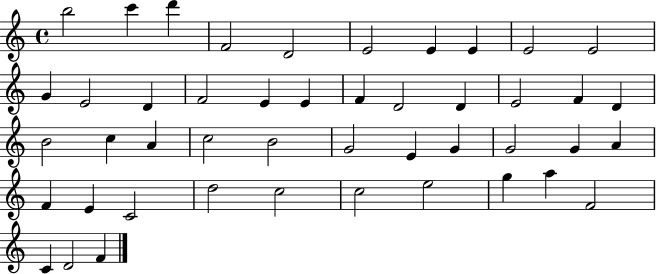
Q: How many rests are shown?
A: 0